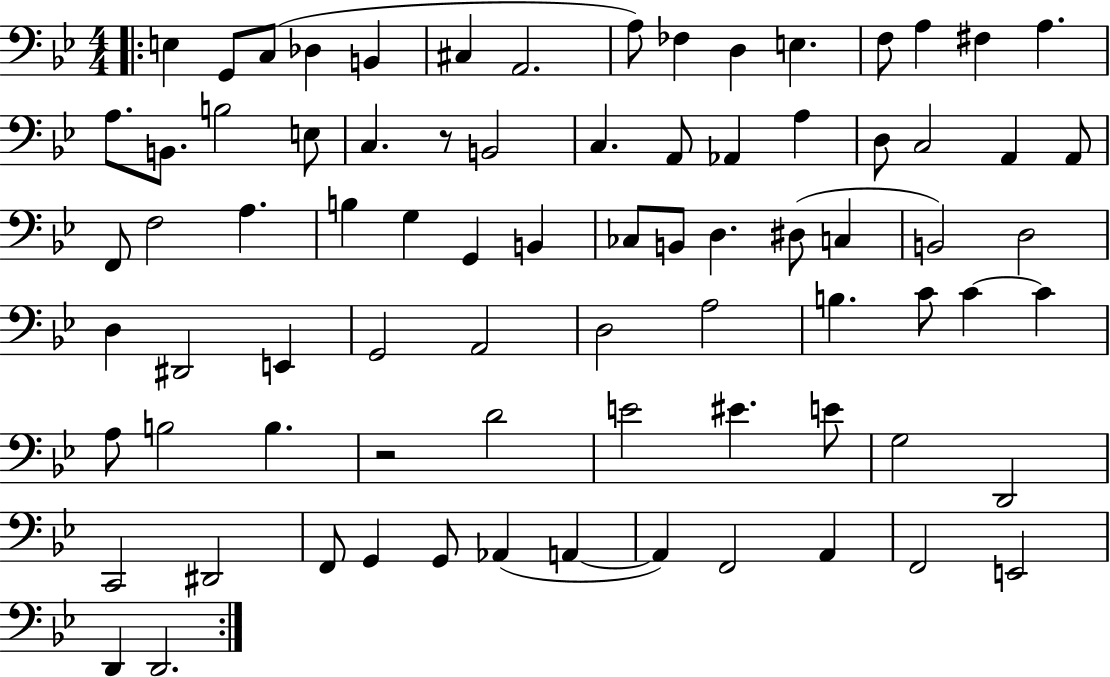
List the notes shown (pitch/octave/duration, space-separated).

E3/q G2/e C3/e Db3/q B2/q C#3/q A2/h. A3/e Fb3/q D3/q E3/q. F3/e A3/q F#3/q A3/q. A3/e. B2/e. B3/h E3/e C3/q. R/e B2/h C3/q. A2/e Ab2/q A3/q D3/e C3/h A2/q A2/e F2/e F3/h A3/q. B3/q G3/q G2/q B2/q Cb3/e B2/e D3/q. D#3/e C3/q B2/h D3/h D3/q D#2/h E2/q G2/h A2/h D3/h A3/h B3/q. C4/e C4/q C4/q A3/e B3/h B3/q. R/h D4/h E4/h E#4/q. E4/e G3/h D2/h C2/h D#2/h F2/e G2/q G2/e Ab2/q A2/q A2/q F2/h A2/q F2/h E2/h D2/q D2/h.